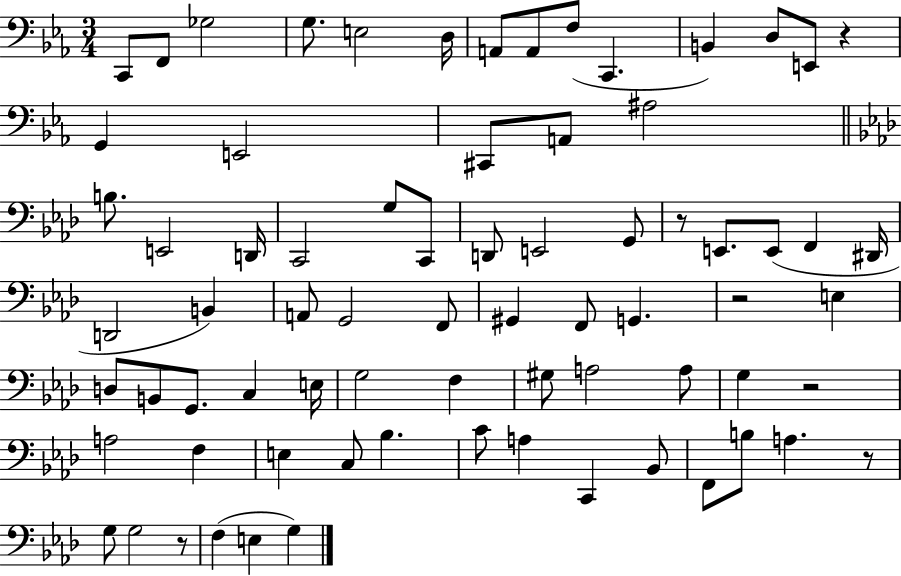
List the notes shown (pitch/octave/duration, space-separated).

C2/e F2/e Gb3/h G3/e. E3/h D3/s A2/e A2/e F3/e C2/q. B2/q D3/e E2/e R/q G2/q E2/h C#2/e A2/e A#3/h B3/e. E2/h D2/s C2/h G3/e C2/e D2/e E2/h G2/e R/e E2/e. E2/e F2/q D#2/s D2/h B2/q A2/e G2/h F2/e G#2/q F2/e G2/q. R/h E3/q D3/e B2/e G2/e. C3/q E3/s G3/h F3/q G#3/e A3/h A3/e G3/q R/h A3/h F3/q E3/q C3/e Bb3/q. C4/e A3/q C2/q Bb2/e F2/e B3/e A3/q. R/e G3/e G3/h R/e F3/q E3/q G3/q